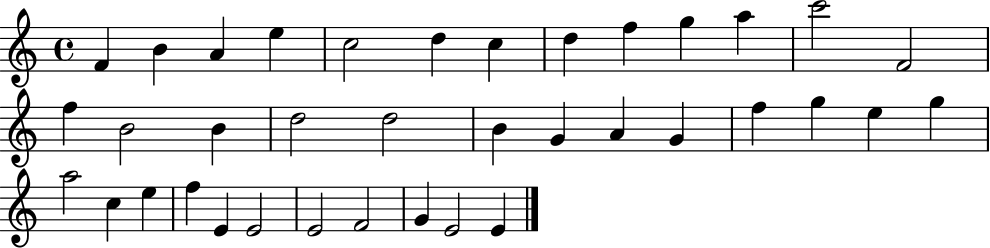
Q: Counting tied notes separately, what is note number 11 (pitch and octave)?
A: A5